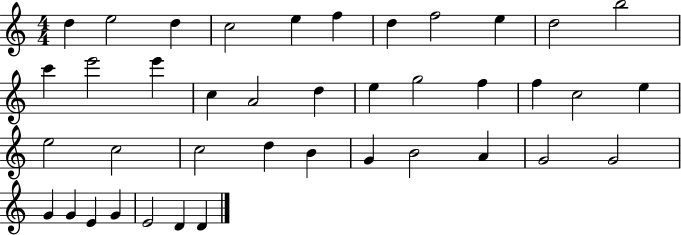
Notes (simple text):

D5/q E5/h D5/q C5/h E5/q F5/q D5/q F5/h E5/q D5/h B5/h C6/q E6/h E6/q C5/q A4/h D5/q E5/q G5/h F5/q F5/q C5/h E5/q E5/h C5/h C5/h D5/q B4/q G4/q B4/h A4/q G4/h G4/h G4/q G4/q E4/q G4/q E4/h D4/q D4/q